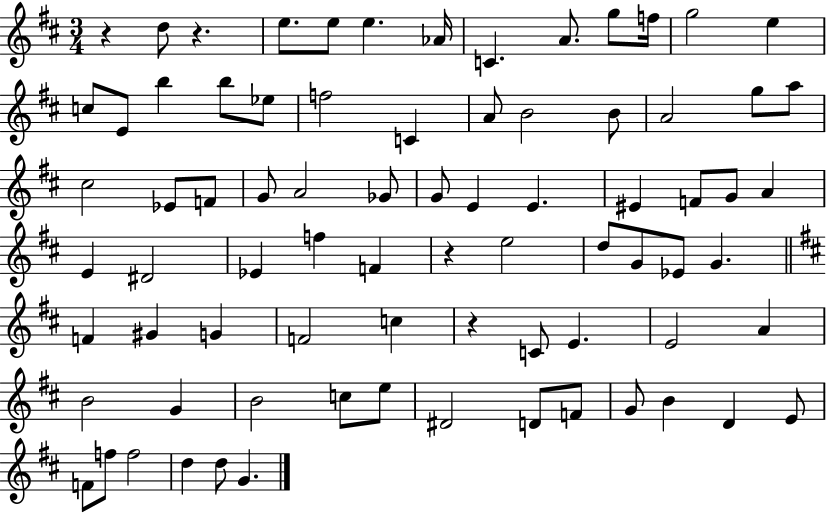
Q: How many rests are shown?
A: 4